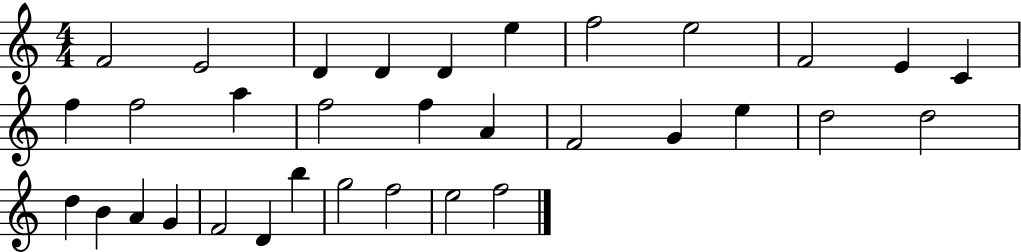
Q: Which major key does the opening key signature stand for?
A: C major